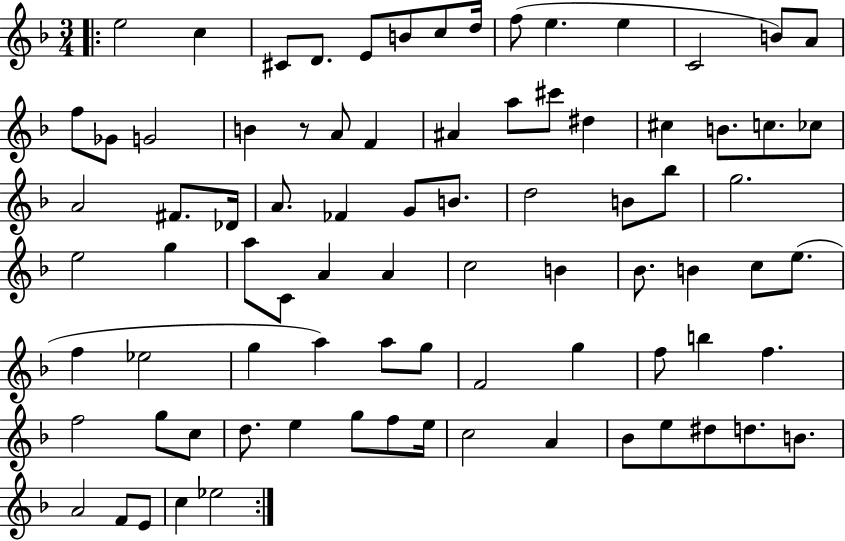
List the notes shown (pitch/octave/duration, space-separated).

E5/h C5/q C#4/e D4/e. E4/e B4/e C5/e D5/s F5/e E5/q. E5/q C4/h B4/e A4/e F5/e Gb4/e G4/h B4/q R/e A4/e F4/q A#4/q A5/e C#6/e D#5/q C#5/q B4/e. C5/e. Cb5/e A4/h F#4/e. Db4/s A4/e. Fb4/q G4/e B4/e. D5/h B4/e Bb5/e G5/h. E5/h G5/q A5/e C4/e A4/q A4/q C5/h B4/q Bb4/e. B4/q C5/e E5/e. F5/q Eb5/h G5/q A5/q A5/e G5/e F4/h G5/q F5/e B5/q F5/q. F5/h G5/e C5/e D5/e. E5/q G5/e F5/e E5/s C5/h A4/q Bb4/e E5/e D#5/e D5/e. B4/e. A4/h F4/e E4/e C5/q Eb5/h